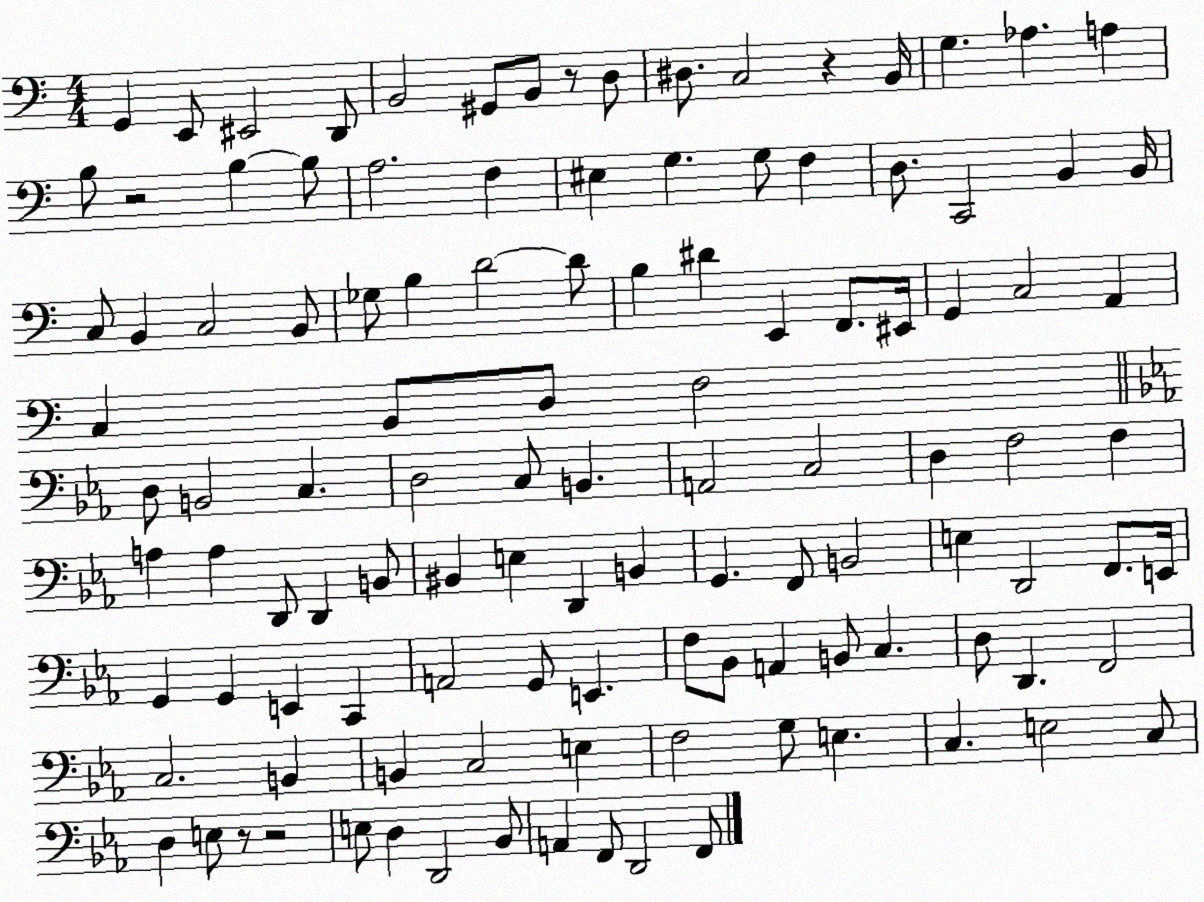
X:1
T:
M:4/4
L:1/8
K:C clef=bass
G,,2 E,, ^E,,4 D,, | B,,4 ^G,, B,, z D, | ^D,3/2 C,4 z2 B,,/2 | G,3 _A,3 =A,2 |
B, z4 B,2- B, | A,6 F,2 | ^E,2 G,3 G, F,2 | D,3/2 C,,4 B,,2 B,,/2 |
C, B,,2 C,4 B,, | _G, B,2 D4- D | B,2 ^D2 E,,2 F,,3/2 ^E,,/2 | G,,2 C,4 A,,2 |
C,2 B,, D, F,4 ||
K:Cm clef=bass
D, =B,,4 C,3 | D,4 C, =B,,3 | =A,,4 C,4 | D,2 F,4 F,2 |
=A,2 =A,2 D,, D,,2 =B,, | ^B,,2 =E,2 D,,2 =B,,2 | G,,3 F,, =B,,4 | =E,2 D,,4 F,,3/2 =E,,/2 |
G,,2 G,,2 =E,,2 C,,2 | =A,,4 G,, =E,,3 | F, B,, =A,,2 =B,, C,3 | D, D,,3 F,,4 |
C,6 =B,,2 | =B,,2 C,4 =E,2 | F,4 G, =E,3 | C,3 =E,4 C, |
D,2 =E, z z4 | =E, D,2 D,,4 B,, | =A,,2 F,, D,,4 F,, |]